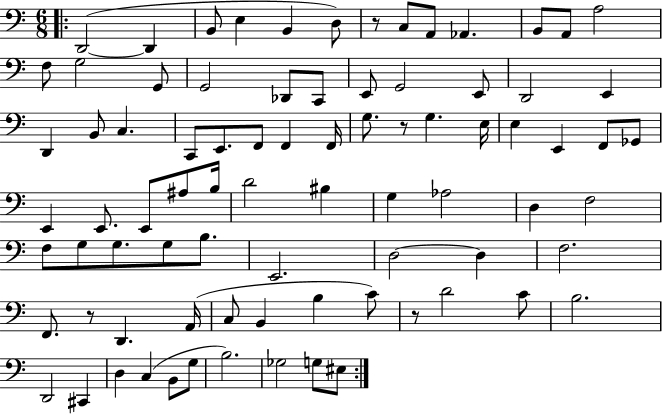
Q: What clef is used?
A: bass